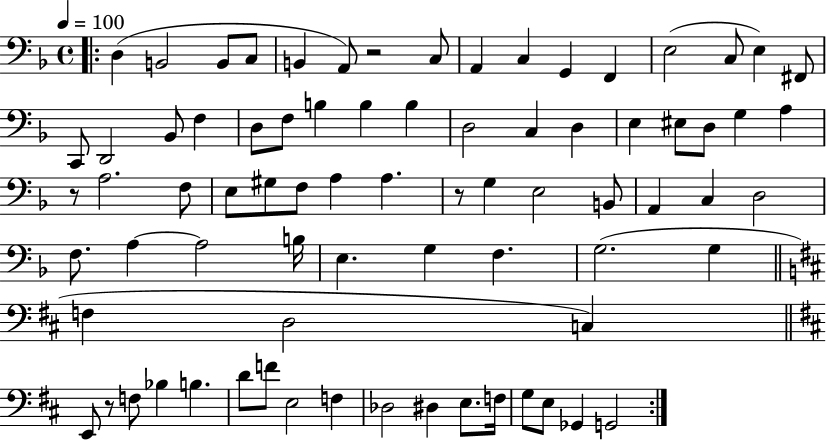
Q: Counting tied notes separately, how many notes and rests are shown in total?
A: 77